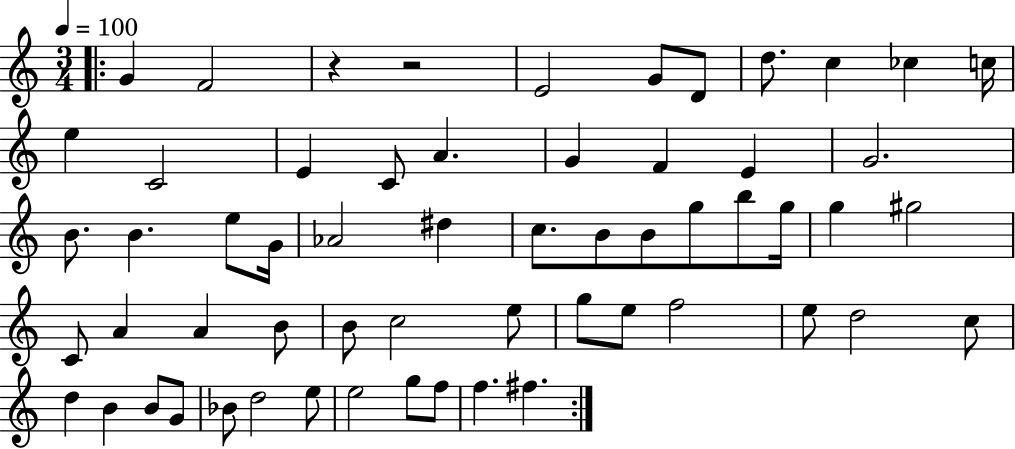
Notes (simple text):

G4/q F4/h R/q R/h E4/h G4/e D4/e D5/e. C5/q Cb5/q C5/s E5/q C4/h E4/q C4/e A4/q. G4/q F4/q E4/q G4/h. B4/e. B4/q. E5/e G4/s Ab4/h D#5/q C5/e. B4/e B4/e G5/e B5/e G5/s G5/q G#5/h C4/e A4/q A4/q B4/e B4/e C5/h E5/e G5/e E5/e F5/h E5/e D5/h C5/e D5/q B4/q B4/e G4/e Bb4/e D5/h E5/e E5/h G5/e F5/e F5/q. F#5/q.